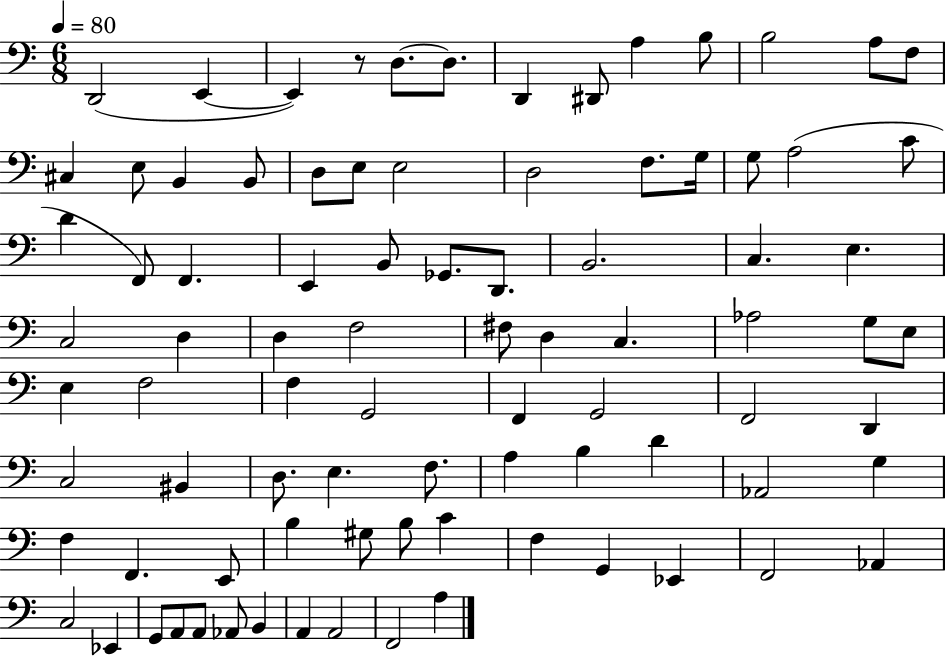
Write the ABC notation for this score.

X:1
T:
M:6/8
L:1/8
Q:1/4=80
K:C clef=bass
(D,,4 E,,2- | E,,2) z D,3/2- D,3/2 | D,,2 ^D,, A,2 B, | B,4 A, F, |
^C,2 E, B,,2 B,, | D, E, E,4 | D,4 F,3/2 G,/2 | G, (A,4 C |
D2 F,,) F,,3 | E,,2 B,, _G,,3/2 D,,3/2 | B,,6 | C,3 E,3 |
C,4 D,2 | D,2 F,4 | ^F, D,2 C,3 | _A,4 G, E, |
E,2 F,4 | F,2 G,,4 | F,,2 G,,4 | F,,4 D,,2 |
C,4 ^B,,2 | D,3/2 E,3 F,3/2 | A,2 B,2 D2 | _A,,4 G,2 |
F,2 F,,3 E,, | B,2 ^G, B, C2 | F,2 G,,2 _E,,2 | F,,4 _A,,2 |
C,4 _E,,2 | G,, A,, A,, _A,, B,,2 | A,,2 A,,4 | F,,4 A,2 |]